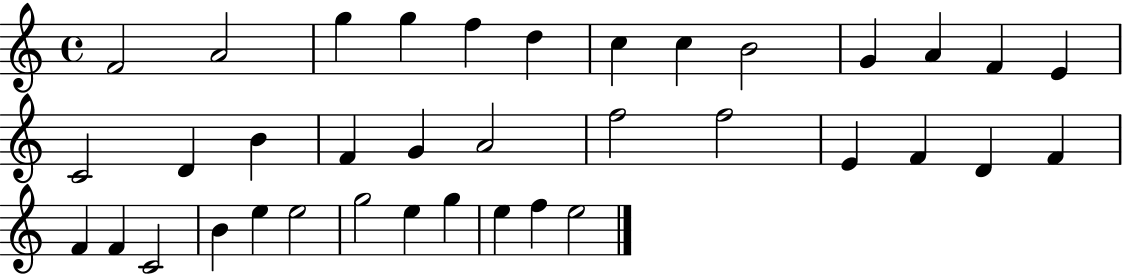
{
  \clef treble
  \time 4/4
  \defaultTimeSignature
  \key c \major
  f'2 a'2 | g''4 g''4 f''4 d''4 | c''4 c''4 b'2 | g'4 a'4 f'4 e'4 | \break c'2 d'4 b'4 | f'4 g'4 a'2 | f''2 f''2 | e'4 f'4 d'4 f'4 | \break f'4 f'4 c'2 | b'4 e''4 e''2 | g''2 e''4 g''4 | e''4 f''4 e''2 | \break \bar "|."
}